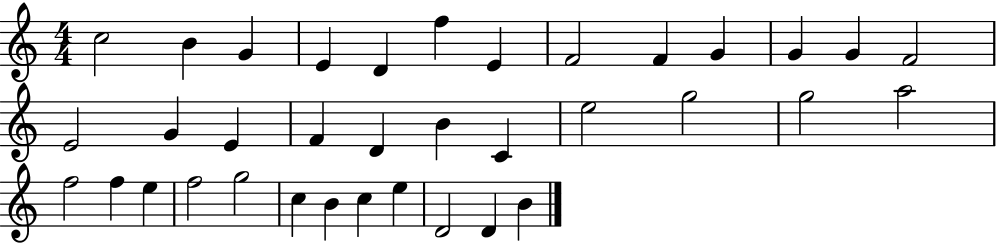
X:1
T:
M:4/4
L:1/8
K:C
c4 B2 G2 | E2 D2 f2 E2 | F4 F2 G2 | G2 G2 F4 |
E4 G2 E2 | F2 D2 B2 C2 | e4 g4 | g4 a4 |
f4 f2 e2 | f4 g4 | c2 B2 c2 e2 | D4 D2 B2 |]